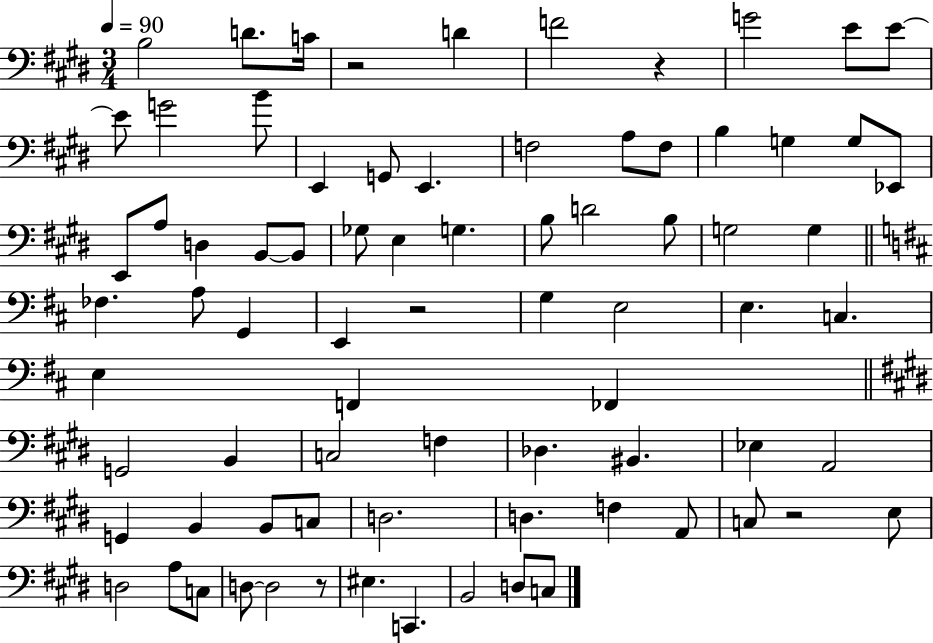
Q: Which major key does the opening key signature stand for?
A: E major